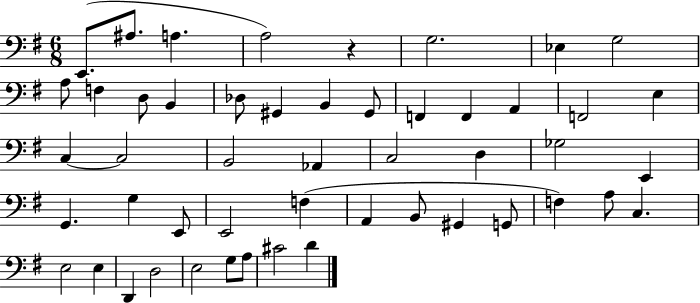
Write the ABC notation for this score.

X:1
T:
M:6/8
L:1/8
K:G clef=bass
(E,,3/2 ^A,3/2 =A,3 | A,4) z2 | G,6 | _E,2 G,4 |
A, =F,2 D, B,,2 | _D, ^G,,2 B,,2 ^G,, | =F,,2 =F,,2 A,,2 | =F,,4 E,2 |
C,2- C,4 | B,,4 _A,,2 | C,4 D,2 | _G,4 E,,2 |
G,,3 G,2 E,, | E,,4 (=F,2 | A,,2 B,, ^G,,2 =G,, | =F,2) A, C,3 |
E,4 E,2 | D,,2 D,4 | E,4 G, A, | ^C4 D2 |]